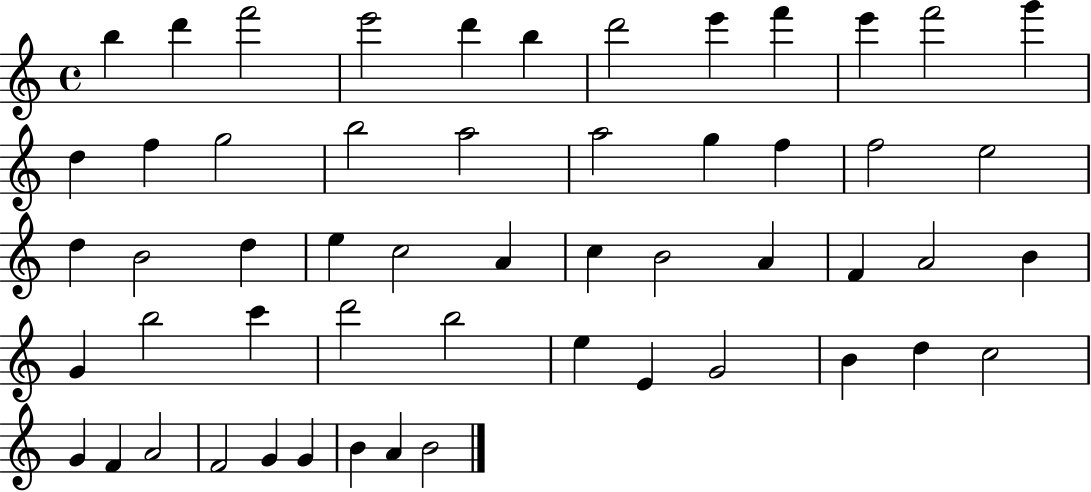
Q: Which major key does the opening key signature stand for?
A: C major